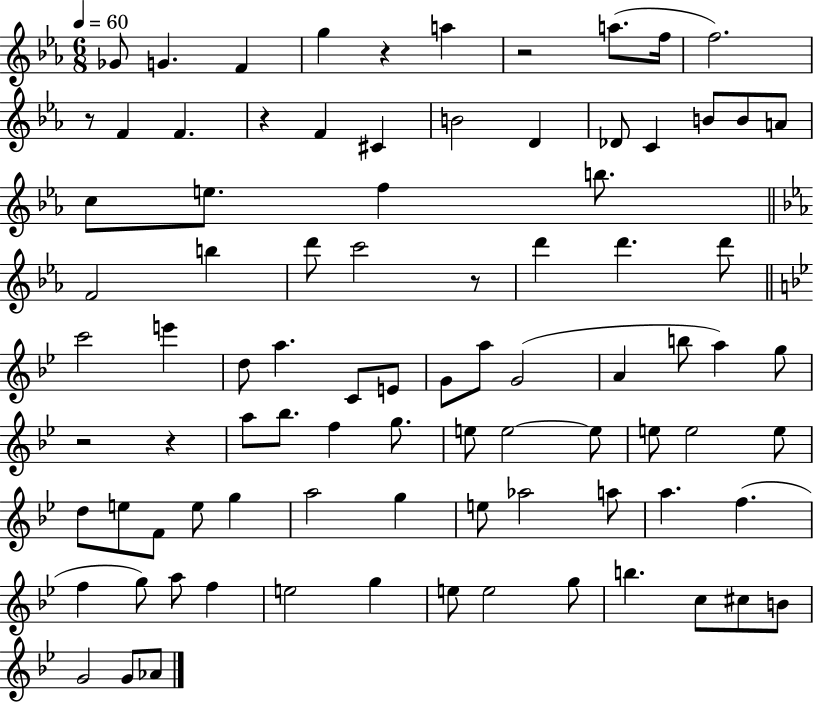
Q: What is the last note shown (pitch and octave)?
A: Ab4